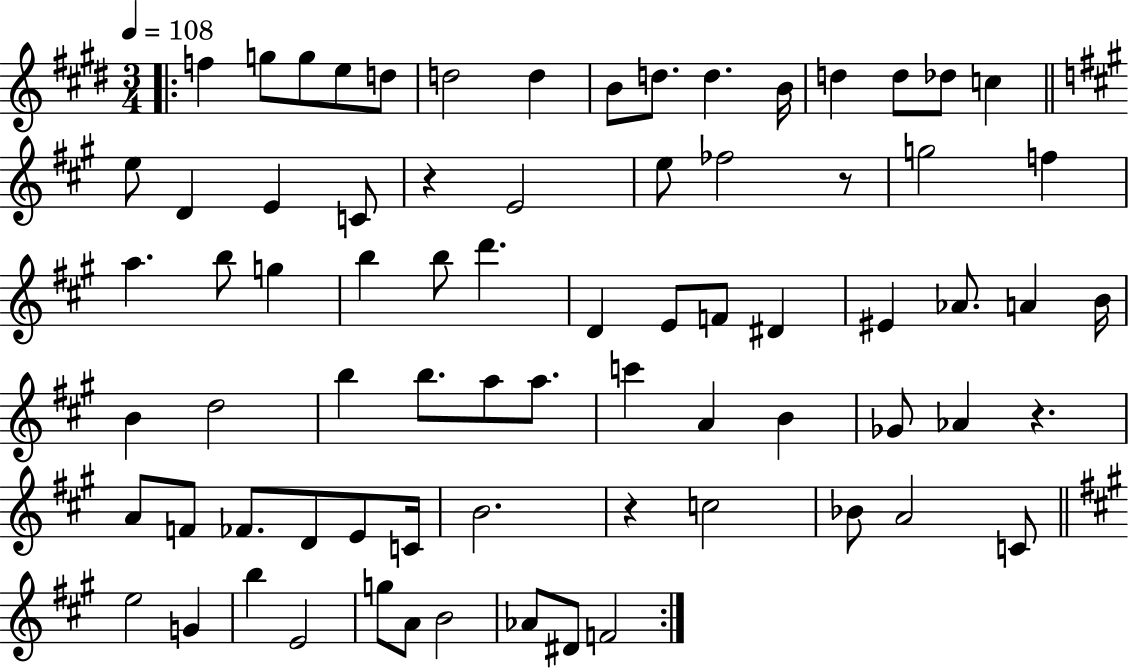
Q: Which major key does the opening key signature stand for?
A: E major